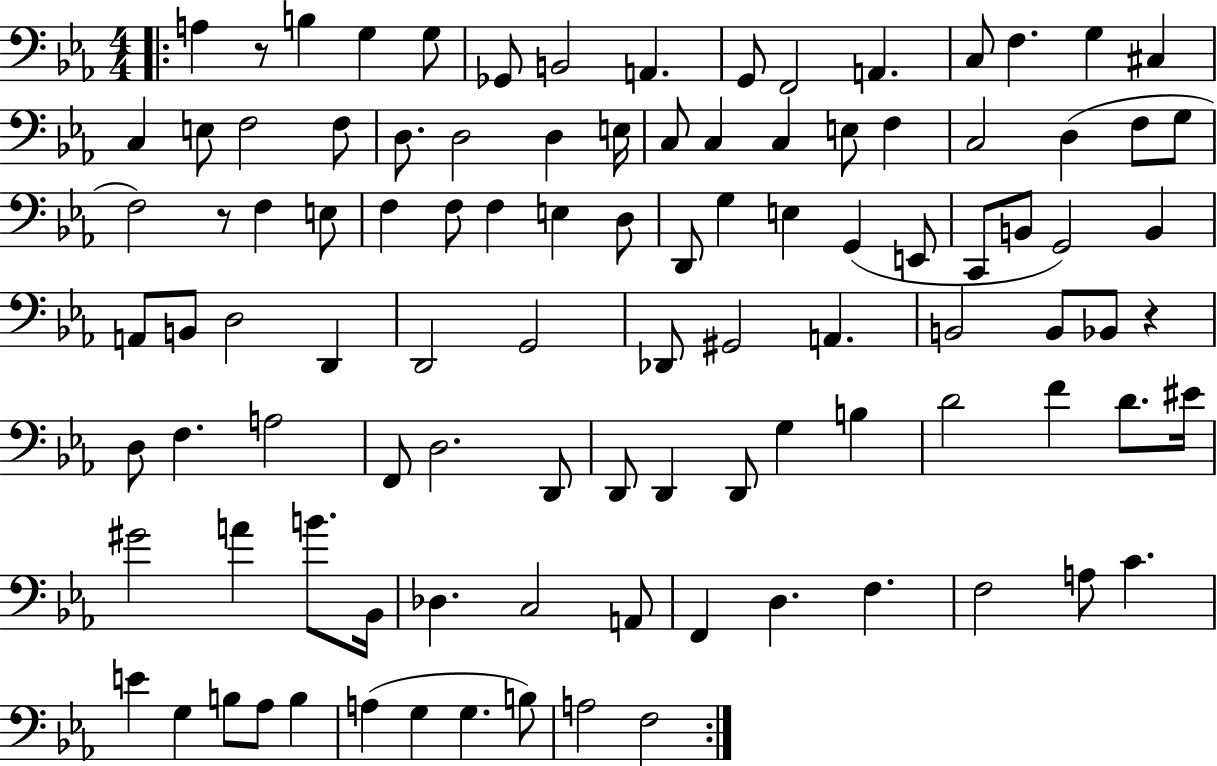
{
  \clef bass
  \numericTimeSignature
  \time 4/4
  \key ees \major
  \repeat volta 2 { \bar ".|:" a4 r8 b4 g4 g8 | ges,8 b,2 a,4. | g,8 f,2 a,4. | c8 f4. g4 cis4 | \break c4 e8 f2 f8 | d8. d2 d4 e16 | c8 c4 c4 e8 f4 | c2 d4( f8 g8 | \break f2) r8 f4 e8 | f4 f8 f4 e4 d8 | d,8 g4 e4 g,4( e,8 | c,8 b,8 g,2) b,4 | \break a,8 b,8 d2 d,4 | d,2 g,2 | des,8 gis,2 a,4. | b,2 b,8 bes,8 r4 | \break d8 f4. a2 | f,8 d2. d,8 | d,8 d,4 d,8 g4 b4 | d'2 f'4 d'8. eis'16 | \break gis'2 a'4 b'8. bes,16 | des4. c2 a,8 | f,4 d4. f4. | f2 a8 c'4. | \break e'4 g4 b8 aes8 b4 | a4( g4 g4. b8) | a2 f2 | }
}